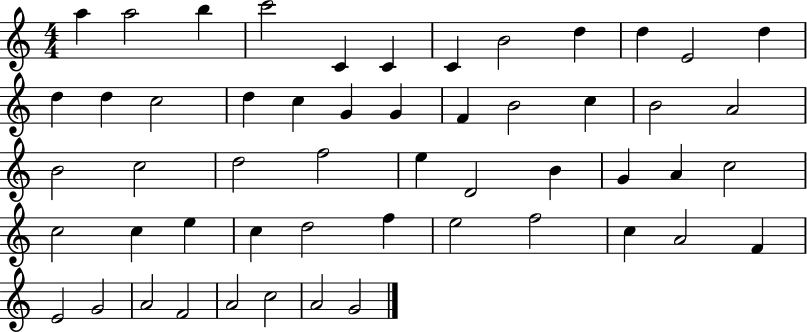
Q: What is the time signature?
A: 4/4